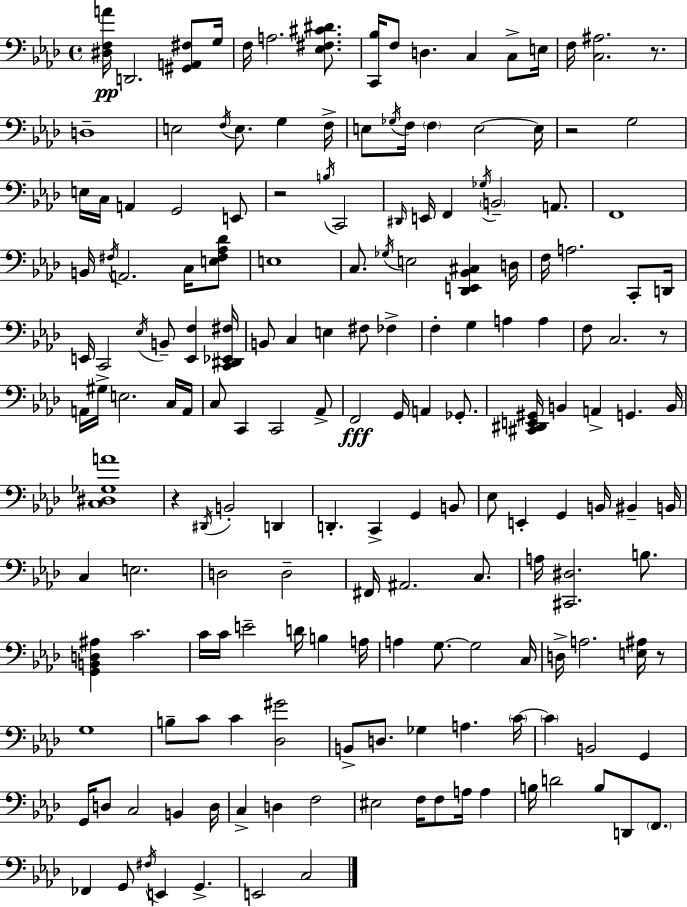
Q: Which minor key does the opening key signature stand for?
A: F minor